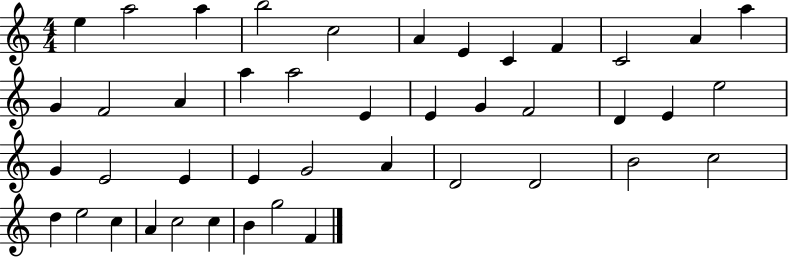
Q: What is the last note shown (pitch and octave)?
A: F4